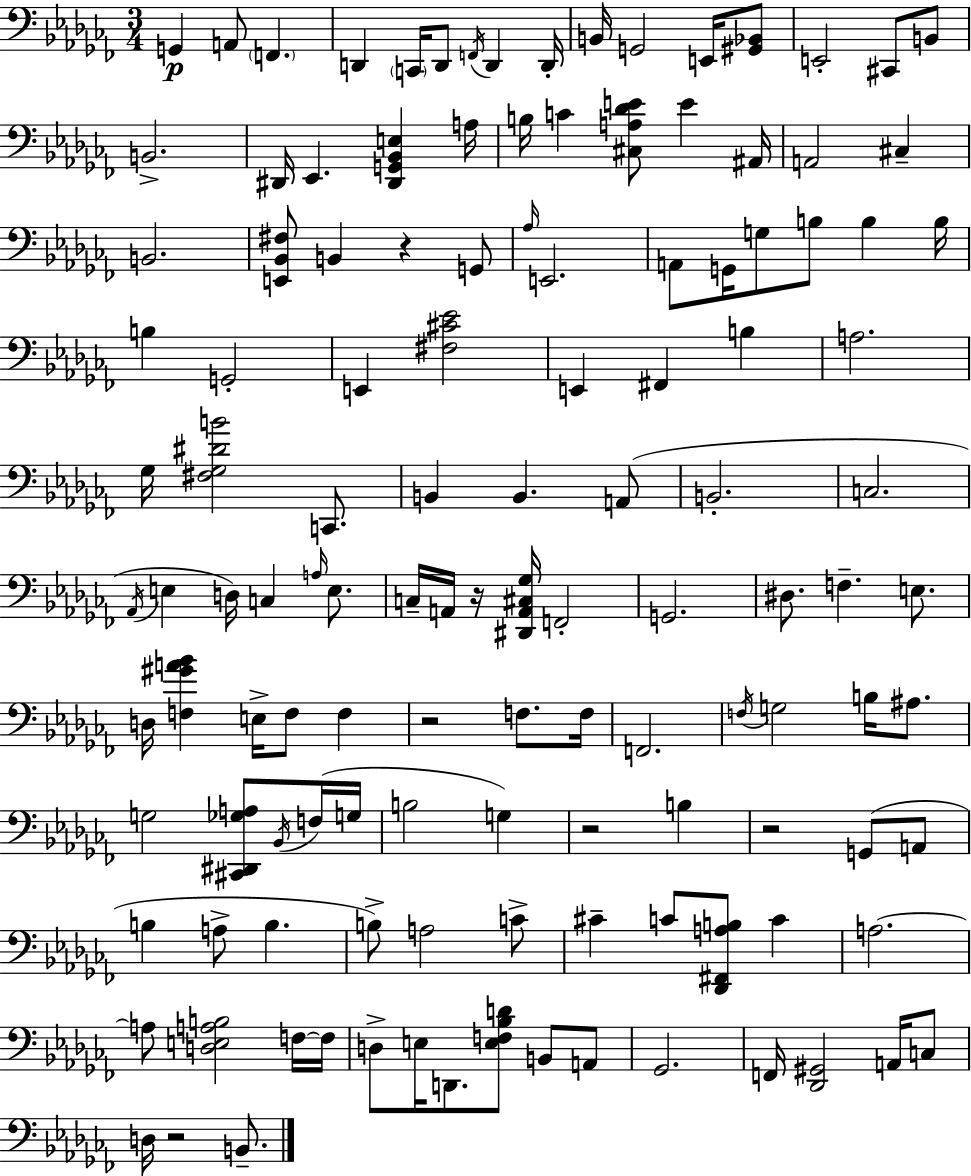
{
  \clef bass
  \numericTimeSignature
  \time 3/4
  \key aes \minor
  g,4\p a,8 \parenthesize f,4. | d,4 \parenthesize c,16 d,8 \acciaccatura { f,16 } d,4 d,16-. | b,16 g,2 e,16 <gis, bes,>8 | e,2-. cis,8 b,8 | \break b,2.-> | dis,16 ees,4. <dis, g, bes, e>4 a16 | b16 c'4 <cis a des' e'>8 e'4 ais,16 | a,2 cis4-- | \break b,2. | <e, bes, fis>8 b,4 r4 g,8 | \grace { aes16 } e,2. | a,8 g,16 g8 b8 b4 b16 | \break b4 g,2-. | e,4 <fis cis' ees'>2 | e,4 fis,4 b4 | a2. | \break ges16 <fis ges dis' b'>2 c,8. | b,4 b,4. a,8( | b,2.-. | c2. | \break \acciaccatura { aes,16 } e4 d16) c4 \grace { a16 } e8. | c16-- a,16 r16 <dis, a, cis ges>16 f,2-. | g,2. | dis8. f4.-- e8. | \break d16 <f gis' a' bes'>4 e16-> f8 f4 | r2 f8. f16 | f,2. | \acciaccatura { f16 } g2 b16 ais8. | \break g2 <cis, dis, ges a>8 \acciaccatura { bes,16 }( f16 g16 | b2 g4) | r2 b4 | r2 g,8( a,8 | \break b4 a8-> b4. | b8->) a2 c'8-> | cis'4-- c'8 <des, fis, a b>8 c'4 | a2.~ | \break a8 <d e a b>2 f16~ f16 | d8-> e16 d,8. <e f bes d'>8 b,8 a,8 | ges,2. | f,16 <des, gis,>2 a,16 c8 | \break d16 r2 b,8.-- | \bar "|."
}